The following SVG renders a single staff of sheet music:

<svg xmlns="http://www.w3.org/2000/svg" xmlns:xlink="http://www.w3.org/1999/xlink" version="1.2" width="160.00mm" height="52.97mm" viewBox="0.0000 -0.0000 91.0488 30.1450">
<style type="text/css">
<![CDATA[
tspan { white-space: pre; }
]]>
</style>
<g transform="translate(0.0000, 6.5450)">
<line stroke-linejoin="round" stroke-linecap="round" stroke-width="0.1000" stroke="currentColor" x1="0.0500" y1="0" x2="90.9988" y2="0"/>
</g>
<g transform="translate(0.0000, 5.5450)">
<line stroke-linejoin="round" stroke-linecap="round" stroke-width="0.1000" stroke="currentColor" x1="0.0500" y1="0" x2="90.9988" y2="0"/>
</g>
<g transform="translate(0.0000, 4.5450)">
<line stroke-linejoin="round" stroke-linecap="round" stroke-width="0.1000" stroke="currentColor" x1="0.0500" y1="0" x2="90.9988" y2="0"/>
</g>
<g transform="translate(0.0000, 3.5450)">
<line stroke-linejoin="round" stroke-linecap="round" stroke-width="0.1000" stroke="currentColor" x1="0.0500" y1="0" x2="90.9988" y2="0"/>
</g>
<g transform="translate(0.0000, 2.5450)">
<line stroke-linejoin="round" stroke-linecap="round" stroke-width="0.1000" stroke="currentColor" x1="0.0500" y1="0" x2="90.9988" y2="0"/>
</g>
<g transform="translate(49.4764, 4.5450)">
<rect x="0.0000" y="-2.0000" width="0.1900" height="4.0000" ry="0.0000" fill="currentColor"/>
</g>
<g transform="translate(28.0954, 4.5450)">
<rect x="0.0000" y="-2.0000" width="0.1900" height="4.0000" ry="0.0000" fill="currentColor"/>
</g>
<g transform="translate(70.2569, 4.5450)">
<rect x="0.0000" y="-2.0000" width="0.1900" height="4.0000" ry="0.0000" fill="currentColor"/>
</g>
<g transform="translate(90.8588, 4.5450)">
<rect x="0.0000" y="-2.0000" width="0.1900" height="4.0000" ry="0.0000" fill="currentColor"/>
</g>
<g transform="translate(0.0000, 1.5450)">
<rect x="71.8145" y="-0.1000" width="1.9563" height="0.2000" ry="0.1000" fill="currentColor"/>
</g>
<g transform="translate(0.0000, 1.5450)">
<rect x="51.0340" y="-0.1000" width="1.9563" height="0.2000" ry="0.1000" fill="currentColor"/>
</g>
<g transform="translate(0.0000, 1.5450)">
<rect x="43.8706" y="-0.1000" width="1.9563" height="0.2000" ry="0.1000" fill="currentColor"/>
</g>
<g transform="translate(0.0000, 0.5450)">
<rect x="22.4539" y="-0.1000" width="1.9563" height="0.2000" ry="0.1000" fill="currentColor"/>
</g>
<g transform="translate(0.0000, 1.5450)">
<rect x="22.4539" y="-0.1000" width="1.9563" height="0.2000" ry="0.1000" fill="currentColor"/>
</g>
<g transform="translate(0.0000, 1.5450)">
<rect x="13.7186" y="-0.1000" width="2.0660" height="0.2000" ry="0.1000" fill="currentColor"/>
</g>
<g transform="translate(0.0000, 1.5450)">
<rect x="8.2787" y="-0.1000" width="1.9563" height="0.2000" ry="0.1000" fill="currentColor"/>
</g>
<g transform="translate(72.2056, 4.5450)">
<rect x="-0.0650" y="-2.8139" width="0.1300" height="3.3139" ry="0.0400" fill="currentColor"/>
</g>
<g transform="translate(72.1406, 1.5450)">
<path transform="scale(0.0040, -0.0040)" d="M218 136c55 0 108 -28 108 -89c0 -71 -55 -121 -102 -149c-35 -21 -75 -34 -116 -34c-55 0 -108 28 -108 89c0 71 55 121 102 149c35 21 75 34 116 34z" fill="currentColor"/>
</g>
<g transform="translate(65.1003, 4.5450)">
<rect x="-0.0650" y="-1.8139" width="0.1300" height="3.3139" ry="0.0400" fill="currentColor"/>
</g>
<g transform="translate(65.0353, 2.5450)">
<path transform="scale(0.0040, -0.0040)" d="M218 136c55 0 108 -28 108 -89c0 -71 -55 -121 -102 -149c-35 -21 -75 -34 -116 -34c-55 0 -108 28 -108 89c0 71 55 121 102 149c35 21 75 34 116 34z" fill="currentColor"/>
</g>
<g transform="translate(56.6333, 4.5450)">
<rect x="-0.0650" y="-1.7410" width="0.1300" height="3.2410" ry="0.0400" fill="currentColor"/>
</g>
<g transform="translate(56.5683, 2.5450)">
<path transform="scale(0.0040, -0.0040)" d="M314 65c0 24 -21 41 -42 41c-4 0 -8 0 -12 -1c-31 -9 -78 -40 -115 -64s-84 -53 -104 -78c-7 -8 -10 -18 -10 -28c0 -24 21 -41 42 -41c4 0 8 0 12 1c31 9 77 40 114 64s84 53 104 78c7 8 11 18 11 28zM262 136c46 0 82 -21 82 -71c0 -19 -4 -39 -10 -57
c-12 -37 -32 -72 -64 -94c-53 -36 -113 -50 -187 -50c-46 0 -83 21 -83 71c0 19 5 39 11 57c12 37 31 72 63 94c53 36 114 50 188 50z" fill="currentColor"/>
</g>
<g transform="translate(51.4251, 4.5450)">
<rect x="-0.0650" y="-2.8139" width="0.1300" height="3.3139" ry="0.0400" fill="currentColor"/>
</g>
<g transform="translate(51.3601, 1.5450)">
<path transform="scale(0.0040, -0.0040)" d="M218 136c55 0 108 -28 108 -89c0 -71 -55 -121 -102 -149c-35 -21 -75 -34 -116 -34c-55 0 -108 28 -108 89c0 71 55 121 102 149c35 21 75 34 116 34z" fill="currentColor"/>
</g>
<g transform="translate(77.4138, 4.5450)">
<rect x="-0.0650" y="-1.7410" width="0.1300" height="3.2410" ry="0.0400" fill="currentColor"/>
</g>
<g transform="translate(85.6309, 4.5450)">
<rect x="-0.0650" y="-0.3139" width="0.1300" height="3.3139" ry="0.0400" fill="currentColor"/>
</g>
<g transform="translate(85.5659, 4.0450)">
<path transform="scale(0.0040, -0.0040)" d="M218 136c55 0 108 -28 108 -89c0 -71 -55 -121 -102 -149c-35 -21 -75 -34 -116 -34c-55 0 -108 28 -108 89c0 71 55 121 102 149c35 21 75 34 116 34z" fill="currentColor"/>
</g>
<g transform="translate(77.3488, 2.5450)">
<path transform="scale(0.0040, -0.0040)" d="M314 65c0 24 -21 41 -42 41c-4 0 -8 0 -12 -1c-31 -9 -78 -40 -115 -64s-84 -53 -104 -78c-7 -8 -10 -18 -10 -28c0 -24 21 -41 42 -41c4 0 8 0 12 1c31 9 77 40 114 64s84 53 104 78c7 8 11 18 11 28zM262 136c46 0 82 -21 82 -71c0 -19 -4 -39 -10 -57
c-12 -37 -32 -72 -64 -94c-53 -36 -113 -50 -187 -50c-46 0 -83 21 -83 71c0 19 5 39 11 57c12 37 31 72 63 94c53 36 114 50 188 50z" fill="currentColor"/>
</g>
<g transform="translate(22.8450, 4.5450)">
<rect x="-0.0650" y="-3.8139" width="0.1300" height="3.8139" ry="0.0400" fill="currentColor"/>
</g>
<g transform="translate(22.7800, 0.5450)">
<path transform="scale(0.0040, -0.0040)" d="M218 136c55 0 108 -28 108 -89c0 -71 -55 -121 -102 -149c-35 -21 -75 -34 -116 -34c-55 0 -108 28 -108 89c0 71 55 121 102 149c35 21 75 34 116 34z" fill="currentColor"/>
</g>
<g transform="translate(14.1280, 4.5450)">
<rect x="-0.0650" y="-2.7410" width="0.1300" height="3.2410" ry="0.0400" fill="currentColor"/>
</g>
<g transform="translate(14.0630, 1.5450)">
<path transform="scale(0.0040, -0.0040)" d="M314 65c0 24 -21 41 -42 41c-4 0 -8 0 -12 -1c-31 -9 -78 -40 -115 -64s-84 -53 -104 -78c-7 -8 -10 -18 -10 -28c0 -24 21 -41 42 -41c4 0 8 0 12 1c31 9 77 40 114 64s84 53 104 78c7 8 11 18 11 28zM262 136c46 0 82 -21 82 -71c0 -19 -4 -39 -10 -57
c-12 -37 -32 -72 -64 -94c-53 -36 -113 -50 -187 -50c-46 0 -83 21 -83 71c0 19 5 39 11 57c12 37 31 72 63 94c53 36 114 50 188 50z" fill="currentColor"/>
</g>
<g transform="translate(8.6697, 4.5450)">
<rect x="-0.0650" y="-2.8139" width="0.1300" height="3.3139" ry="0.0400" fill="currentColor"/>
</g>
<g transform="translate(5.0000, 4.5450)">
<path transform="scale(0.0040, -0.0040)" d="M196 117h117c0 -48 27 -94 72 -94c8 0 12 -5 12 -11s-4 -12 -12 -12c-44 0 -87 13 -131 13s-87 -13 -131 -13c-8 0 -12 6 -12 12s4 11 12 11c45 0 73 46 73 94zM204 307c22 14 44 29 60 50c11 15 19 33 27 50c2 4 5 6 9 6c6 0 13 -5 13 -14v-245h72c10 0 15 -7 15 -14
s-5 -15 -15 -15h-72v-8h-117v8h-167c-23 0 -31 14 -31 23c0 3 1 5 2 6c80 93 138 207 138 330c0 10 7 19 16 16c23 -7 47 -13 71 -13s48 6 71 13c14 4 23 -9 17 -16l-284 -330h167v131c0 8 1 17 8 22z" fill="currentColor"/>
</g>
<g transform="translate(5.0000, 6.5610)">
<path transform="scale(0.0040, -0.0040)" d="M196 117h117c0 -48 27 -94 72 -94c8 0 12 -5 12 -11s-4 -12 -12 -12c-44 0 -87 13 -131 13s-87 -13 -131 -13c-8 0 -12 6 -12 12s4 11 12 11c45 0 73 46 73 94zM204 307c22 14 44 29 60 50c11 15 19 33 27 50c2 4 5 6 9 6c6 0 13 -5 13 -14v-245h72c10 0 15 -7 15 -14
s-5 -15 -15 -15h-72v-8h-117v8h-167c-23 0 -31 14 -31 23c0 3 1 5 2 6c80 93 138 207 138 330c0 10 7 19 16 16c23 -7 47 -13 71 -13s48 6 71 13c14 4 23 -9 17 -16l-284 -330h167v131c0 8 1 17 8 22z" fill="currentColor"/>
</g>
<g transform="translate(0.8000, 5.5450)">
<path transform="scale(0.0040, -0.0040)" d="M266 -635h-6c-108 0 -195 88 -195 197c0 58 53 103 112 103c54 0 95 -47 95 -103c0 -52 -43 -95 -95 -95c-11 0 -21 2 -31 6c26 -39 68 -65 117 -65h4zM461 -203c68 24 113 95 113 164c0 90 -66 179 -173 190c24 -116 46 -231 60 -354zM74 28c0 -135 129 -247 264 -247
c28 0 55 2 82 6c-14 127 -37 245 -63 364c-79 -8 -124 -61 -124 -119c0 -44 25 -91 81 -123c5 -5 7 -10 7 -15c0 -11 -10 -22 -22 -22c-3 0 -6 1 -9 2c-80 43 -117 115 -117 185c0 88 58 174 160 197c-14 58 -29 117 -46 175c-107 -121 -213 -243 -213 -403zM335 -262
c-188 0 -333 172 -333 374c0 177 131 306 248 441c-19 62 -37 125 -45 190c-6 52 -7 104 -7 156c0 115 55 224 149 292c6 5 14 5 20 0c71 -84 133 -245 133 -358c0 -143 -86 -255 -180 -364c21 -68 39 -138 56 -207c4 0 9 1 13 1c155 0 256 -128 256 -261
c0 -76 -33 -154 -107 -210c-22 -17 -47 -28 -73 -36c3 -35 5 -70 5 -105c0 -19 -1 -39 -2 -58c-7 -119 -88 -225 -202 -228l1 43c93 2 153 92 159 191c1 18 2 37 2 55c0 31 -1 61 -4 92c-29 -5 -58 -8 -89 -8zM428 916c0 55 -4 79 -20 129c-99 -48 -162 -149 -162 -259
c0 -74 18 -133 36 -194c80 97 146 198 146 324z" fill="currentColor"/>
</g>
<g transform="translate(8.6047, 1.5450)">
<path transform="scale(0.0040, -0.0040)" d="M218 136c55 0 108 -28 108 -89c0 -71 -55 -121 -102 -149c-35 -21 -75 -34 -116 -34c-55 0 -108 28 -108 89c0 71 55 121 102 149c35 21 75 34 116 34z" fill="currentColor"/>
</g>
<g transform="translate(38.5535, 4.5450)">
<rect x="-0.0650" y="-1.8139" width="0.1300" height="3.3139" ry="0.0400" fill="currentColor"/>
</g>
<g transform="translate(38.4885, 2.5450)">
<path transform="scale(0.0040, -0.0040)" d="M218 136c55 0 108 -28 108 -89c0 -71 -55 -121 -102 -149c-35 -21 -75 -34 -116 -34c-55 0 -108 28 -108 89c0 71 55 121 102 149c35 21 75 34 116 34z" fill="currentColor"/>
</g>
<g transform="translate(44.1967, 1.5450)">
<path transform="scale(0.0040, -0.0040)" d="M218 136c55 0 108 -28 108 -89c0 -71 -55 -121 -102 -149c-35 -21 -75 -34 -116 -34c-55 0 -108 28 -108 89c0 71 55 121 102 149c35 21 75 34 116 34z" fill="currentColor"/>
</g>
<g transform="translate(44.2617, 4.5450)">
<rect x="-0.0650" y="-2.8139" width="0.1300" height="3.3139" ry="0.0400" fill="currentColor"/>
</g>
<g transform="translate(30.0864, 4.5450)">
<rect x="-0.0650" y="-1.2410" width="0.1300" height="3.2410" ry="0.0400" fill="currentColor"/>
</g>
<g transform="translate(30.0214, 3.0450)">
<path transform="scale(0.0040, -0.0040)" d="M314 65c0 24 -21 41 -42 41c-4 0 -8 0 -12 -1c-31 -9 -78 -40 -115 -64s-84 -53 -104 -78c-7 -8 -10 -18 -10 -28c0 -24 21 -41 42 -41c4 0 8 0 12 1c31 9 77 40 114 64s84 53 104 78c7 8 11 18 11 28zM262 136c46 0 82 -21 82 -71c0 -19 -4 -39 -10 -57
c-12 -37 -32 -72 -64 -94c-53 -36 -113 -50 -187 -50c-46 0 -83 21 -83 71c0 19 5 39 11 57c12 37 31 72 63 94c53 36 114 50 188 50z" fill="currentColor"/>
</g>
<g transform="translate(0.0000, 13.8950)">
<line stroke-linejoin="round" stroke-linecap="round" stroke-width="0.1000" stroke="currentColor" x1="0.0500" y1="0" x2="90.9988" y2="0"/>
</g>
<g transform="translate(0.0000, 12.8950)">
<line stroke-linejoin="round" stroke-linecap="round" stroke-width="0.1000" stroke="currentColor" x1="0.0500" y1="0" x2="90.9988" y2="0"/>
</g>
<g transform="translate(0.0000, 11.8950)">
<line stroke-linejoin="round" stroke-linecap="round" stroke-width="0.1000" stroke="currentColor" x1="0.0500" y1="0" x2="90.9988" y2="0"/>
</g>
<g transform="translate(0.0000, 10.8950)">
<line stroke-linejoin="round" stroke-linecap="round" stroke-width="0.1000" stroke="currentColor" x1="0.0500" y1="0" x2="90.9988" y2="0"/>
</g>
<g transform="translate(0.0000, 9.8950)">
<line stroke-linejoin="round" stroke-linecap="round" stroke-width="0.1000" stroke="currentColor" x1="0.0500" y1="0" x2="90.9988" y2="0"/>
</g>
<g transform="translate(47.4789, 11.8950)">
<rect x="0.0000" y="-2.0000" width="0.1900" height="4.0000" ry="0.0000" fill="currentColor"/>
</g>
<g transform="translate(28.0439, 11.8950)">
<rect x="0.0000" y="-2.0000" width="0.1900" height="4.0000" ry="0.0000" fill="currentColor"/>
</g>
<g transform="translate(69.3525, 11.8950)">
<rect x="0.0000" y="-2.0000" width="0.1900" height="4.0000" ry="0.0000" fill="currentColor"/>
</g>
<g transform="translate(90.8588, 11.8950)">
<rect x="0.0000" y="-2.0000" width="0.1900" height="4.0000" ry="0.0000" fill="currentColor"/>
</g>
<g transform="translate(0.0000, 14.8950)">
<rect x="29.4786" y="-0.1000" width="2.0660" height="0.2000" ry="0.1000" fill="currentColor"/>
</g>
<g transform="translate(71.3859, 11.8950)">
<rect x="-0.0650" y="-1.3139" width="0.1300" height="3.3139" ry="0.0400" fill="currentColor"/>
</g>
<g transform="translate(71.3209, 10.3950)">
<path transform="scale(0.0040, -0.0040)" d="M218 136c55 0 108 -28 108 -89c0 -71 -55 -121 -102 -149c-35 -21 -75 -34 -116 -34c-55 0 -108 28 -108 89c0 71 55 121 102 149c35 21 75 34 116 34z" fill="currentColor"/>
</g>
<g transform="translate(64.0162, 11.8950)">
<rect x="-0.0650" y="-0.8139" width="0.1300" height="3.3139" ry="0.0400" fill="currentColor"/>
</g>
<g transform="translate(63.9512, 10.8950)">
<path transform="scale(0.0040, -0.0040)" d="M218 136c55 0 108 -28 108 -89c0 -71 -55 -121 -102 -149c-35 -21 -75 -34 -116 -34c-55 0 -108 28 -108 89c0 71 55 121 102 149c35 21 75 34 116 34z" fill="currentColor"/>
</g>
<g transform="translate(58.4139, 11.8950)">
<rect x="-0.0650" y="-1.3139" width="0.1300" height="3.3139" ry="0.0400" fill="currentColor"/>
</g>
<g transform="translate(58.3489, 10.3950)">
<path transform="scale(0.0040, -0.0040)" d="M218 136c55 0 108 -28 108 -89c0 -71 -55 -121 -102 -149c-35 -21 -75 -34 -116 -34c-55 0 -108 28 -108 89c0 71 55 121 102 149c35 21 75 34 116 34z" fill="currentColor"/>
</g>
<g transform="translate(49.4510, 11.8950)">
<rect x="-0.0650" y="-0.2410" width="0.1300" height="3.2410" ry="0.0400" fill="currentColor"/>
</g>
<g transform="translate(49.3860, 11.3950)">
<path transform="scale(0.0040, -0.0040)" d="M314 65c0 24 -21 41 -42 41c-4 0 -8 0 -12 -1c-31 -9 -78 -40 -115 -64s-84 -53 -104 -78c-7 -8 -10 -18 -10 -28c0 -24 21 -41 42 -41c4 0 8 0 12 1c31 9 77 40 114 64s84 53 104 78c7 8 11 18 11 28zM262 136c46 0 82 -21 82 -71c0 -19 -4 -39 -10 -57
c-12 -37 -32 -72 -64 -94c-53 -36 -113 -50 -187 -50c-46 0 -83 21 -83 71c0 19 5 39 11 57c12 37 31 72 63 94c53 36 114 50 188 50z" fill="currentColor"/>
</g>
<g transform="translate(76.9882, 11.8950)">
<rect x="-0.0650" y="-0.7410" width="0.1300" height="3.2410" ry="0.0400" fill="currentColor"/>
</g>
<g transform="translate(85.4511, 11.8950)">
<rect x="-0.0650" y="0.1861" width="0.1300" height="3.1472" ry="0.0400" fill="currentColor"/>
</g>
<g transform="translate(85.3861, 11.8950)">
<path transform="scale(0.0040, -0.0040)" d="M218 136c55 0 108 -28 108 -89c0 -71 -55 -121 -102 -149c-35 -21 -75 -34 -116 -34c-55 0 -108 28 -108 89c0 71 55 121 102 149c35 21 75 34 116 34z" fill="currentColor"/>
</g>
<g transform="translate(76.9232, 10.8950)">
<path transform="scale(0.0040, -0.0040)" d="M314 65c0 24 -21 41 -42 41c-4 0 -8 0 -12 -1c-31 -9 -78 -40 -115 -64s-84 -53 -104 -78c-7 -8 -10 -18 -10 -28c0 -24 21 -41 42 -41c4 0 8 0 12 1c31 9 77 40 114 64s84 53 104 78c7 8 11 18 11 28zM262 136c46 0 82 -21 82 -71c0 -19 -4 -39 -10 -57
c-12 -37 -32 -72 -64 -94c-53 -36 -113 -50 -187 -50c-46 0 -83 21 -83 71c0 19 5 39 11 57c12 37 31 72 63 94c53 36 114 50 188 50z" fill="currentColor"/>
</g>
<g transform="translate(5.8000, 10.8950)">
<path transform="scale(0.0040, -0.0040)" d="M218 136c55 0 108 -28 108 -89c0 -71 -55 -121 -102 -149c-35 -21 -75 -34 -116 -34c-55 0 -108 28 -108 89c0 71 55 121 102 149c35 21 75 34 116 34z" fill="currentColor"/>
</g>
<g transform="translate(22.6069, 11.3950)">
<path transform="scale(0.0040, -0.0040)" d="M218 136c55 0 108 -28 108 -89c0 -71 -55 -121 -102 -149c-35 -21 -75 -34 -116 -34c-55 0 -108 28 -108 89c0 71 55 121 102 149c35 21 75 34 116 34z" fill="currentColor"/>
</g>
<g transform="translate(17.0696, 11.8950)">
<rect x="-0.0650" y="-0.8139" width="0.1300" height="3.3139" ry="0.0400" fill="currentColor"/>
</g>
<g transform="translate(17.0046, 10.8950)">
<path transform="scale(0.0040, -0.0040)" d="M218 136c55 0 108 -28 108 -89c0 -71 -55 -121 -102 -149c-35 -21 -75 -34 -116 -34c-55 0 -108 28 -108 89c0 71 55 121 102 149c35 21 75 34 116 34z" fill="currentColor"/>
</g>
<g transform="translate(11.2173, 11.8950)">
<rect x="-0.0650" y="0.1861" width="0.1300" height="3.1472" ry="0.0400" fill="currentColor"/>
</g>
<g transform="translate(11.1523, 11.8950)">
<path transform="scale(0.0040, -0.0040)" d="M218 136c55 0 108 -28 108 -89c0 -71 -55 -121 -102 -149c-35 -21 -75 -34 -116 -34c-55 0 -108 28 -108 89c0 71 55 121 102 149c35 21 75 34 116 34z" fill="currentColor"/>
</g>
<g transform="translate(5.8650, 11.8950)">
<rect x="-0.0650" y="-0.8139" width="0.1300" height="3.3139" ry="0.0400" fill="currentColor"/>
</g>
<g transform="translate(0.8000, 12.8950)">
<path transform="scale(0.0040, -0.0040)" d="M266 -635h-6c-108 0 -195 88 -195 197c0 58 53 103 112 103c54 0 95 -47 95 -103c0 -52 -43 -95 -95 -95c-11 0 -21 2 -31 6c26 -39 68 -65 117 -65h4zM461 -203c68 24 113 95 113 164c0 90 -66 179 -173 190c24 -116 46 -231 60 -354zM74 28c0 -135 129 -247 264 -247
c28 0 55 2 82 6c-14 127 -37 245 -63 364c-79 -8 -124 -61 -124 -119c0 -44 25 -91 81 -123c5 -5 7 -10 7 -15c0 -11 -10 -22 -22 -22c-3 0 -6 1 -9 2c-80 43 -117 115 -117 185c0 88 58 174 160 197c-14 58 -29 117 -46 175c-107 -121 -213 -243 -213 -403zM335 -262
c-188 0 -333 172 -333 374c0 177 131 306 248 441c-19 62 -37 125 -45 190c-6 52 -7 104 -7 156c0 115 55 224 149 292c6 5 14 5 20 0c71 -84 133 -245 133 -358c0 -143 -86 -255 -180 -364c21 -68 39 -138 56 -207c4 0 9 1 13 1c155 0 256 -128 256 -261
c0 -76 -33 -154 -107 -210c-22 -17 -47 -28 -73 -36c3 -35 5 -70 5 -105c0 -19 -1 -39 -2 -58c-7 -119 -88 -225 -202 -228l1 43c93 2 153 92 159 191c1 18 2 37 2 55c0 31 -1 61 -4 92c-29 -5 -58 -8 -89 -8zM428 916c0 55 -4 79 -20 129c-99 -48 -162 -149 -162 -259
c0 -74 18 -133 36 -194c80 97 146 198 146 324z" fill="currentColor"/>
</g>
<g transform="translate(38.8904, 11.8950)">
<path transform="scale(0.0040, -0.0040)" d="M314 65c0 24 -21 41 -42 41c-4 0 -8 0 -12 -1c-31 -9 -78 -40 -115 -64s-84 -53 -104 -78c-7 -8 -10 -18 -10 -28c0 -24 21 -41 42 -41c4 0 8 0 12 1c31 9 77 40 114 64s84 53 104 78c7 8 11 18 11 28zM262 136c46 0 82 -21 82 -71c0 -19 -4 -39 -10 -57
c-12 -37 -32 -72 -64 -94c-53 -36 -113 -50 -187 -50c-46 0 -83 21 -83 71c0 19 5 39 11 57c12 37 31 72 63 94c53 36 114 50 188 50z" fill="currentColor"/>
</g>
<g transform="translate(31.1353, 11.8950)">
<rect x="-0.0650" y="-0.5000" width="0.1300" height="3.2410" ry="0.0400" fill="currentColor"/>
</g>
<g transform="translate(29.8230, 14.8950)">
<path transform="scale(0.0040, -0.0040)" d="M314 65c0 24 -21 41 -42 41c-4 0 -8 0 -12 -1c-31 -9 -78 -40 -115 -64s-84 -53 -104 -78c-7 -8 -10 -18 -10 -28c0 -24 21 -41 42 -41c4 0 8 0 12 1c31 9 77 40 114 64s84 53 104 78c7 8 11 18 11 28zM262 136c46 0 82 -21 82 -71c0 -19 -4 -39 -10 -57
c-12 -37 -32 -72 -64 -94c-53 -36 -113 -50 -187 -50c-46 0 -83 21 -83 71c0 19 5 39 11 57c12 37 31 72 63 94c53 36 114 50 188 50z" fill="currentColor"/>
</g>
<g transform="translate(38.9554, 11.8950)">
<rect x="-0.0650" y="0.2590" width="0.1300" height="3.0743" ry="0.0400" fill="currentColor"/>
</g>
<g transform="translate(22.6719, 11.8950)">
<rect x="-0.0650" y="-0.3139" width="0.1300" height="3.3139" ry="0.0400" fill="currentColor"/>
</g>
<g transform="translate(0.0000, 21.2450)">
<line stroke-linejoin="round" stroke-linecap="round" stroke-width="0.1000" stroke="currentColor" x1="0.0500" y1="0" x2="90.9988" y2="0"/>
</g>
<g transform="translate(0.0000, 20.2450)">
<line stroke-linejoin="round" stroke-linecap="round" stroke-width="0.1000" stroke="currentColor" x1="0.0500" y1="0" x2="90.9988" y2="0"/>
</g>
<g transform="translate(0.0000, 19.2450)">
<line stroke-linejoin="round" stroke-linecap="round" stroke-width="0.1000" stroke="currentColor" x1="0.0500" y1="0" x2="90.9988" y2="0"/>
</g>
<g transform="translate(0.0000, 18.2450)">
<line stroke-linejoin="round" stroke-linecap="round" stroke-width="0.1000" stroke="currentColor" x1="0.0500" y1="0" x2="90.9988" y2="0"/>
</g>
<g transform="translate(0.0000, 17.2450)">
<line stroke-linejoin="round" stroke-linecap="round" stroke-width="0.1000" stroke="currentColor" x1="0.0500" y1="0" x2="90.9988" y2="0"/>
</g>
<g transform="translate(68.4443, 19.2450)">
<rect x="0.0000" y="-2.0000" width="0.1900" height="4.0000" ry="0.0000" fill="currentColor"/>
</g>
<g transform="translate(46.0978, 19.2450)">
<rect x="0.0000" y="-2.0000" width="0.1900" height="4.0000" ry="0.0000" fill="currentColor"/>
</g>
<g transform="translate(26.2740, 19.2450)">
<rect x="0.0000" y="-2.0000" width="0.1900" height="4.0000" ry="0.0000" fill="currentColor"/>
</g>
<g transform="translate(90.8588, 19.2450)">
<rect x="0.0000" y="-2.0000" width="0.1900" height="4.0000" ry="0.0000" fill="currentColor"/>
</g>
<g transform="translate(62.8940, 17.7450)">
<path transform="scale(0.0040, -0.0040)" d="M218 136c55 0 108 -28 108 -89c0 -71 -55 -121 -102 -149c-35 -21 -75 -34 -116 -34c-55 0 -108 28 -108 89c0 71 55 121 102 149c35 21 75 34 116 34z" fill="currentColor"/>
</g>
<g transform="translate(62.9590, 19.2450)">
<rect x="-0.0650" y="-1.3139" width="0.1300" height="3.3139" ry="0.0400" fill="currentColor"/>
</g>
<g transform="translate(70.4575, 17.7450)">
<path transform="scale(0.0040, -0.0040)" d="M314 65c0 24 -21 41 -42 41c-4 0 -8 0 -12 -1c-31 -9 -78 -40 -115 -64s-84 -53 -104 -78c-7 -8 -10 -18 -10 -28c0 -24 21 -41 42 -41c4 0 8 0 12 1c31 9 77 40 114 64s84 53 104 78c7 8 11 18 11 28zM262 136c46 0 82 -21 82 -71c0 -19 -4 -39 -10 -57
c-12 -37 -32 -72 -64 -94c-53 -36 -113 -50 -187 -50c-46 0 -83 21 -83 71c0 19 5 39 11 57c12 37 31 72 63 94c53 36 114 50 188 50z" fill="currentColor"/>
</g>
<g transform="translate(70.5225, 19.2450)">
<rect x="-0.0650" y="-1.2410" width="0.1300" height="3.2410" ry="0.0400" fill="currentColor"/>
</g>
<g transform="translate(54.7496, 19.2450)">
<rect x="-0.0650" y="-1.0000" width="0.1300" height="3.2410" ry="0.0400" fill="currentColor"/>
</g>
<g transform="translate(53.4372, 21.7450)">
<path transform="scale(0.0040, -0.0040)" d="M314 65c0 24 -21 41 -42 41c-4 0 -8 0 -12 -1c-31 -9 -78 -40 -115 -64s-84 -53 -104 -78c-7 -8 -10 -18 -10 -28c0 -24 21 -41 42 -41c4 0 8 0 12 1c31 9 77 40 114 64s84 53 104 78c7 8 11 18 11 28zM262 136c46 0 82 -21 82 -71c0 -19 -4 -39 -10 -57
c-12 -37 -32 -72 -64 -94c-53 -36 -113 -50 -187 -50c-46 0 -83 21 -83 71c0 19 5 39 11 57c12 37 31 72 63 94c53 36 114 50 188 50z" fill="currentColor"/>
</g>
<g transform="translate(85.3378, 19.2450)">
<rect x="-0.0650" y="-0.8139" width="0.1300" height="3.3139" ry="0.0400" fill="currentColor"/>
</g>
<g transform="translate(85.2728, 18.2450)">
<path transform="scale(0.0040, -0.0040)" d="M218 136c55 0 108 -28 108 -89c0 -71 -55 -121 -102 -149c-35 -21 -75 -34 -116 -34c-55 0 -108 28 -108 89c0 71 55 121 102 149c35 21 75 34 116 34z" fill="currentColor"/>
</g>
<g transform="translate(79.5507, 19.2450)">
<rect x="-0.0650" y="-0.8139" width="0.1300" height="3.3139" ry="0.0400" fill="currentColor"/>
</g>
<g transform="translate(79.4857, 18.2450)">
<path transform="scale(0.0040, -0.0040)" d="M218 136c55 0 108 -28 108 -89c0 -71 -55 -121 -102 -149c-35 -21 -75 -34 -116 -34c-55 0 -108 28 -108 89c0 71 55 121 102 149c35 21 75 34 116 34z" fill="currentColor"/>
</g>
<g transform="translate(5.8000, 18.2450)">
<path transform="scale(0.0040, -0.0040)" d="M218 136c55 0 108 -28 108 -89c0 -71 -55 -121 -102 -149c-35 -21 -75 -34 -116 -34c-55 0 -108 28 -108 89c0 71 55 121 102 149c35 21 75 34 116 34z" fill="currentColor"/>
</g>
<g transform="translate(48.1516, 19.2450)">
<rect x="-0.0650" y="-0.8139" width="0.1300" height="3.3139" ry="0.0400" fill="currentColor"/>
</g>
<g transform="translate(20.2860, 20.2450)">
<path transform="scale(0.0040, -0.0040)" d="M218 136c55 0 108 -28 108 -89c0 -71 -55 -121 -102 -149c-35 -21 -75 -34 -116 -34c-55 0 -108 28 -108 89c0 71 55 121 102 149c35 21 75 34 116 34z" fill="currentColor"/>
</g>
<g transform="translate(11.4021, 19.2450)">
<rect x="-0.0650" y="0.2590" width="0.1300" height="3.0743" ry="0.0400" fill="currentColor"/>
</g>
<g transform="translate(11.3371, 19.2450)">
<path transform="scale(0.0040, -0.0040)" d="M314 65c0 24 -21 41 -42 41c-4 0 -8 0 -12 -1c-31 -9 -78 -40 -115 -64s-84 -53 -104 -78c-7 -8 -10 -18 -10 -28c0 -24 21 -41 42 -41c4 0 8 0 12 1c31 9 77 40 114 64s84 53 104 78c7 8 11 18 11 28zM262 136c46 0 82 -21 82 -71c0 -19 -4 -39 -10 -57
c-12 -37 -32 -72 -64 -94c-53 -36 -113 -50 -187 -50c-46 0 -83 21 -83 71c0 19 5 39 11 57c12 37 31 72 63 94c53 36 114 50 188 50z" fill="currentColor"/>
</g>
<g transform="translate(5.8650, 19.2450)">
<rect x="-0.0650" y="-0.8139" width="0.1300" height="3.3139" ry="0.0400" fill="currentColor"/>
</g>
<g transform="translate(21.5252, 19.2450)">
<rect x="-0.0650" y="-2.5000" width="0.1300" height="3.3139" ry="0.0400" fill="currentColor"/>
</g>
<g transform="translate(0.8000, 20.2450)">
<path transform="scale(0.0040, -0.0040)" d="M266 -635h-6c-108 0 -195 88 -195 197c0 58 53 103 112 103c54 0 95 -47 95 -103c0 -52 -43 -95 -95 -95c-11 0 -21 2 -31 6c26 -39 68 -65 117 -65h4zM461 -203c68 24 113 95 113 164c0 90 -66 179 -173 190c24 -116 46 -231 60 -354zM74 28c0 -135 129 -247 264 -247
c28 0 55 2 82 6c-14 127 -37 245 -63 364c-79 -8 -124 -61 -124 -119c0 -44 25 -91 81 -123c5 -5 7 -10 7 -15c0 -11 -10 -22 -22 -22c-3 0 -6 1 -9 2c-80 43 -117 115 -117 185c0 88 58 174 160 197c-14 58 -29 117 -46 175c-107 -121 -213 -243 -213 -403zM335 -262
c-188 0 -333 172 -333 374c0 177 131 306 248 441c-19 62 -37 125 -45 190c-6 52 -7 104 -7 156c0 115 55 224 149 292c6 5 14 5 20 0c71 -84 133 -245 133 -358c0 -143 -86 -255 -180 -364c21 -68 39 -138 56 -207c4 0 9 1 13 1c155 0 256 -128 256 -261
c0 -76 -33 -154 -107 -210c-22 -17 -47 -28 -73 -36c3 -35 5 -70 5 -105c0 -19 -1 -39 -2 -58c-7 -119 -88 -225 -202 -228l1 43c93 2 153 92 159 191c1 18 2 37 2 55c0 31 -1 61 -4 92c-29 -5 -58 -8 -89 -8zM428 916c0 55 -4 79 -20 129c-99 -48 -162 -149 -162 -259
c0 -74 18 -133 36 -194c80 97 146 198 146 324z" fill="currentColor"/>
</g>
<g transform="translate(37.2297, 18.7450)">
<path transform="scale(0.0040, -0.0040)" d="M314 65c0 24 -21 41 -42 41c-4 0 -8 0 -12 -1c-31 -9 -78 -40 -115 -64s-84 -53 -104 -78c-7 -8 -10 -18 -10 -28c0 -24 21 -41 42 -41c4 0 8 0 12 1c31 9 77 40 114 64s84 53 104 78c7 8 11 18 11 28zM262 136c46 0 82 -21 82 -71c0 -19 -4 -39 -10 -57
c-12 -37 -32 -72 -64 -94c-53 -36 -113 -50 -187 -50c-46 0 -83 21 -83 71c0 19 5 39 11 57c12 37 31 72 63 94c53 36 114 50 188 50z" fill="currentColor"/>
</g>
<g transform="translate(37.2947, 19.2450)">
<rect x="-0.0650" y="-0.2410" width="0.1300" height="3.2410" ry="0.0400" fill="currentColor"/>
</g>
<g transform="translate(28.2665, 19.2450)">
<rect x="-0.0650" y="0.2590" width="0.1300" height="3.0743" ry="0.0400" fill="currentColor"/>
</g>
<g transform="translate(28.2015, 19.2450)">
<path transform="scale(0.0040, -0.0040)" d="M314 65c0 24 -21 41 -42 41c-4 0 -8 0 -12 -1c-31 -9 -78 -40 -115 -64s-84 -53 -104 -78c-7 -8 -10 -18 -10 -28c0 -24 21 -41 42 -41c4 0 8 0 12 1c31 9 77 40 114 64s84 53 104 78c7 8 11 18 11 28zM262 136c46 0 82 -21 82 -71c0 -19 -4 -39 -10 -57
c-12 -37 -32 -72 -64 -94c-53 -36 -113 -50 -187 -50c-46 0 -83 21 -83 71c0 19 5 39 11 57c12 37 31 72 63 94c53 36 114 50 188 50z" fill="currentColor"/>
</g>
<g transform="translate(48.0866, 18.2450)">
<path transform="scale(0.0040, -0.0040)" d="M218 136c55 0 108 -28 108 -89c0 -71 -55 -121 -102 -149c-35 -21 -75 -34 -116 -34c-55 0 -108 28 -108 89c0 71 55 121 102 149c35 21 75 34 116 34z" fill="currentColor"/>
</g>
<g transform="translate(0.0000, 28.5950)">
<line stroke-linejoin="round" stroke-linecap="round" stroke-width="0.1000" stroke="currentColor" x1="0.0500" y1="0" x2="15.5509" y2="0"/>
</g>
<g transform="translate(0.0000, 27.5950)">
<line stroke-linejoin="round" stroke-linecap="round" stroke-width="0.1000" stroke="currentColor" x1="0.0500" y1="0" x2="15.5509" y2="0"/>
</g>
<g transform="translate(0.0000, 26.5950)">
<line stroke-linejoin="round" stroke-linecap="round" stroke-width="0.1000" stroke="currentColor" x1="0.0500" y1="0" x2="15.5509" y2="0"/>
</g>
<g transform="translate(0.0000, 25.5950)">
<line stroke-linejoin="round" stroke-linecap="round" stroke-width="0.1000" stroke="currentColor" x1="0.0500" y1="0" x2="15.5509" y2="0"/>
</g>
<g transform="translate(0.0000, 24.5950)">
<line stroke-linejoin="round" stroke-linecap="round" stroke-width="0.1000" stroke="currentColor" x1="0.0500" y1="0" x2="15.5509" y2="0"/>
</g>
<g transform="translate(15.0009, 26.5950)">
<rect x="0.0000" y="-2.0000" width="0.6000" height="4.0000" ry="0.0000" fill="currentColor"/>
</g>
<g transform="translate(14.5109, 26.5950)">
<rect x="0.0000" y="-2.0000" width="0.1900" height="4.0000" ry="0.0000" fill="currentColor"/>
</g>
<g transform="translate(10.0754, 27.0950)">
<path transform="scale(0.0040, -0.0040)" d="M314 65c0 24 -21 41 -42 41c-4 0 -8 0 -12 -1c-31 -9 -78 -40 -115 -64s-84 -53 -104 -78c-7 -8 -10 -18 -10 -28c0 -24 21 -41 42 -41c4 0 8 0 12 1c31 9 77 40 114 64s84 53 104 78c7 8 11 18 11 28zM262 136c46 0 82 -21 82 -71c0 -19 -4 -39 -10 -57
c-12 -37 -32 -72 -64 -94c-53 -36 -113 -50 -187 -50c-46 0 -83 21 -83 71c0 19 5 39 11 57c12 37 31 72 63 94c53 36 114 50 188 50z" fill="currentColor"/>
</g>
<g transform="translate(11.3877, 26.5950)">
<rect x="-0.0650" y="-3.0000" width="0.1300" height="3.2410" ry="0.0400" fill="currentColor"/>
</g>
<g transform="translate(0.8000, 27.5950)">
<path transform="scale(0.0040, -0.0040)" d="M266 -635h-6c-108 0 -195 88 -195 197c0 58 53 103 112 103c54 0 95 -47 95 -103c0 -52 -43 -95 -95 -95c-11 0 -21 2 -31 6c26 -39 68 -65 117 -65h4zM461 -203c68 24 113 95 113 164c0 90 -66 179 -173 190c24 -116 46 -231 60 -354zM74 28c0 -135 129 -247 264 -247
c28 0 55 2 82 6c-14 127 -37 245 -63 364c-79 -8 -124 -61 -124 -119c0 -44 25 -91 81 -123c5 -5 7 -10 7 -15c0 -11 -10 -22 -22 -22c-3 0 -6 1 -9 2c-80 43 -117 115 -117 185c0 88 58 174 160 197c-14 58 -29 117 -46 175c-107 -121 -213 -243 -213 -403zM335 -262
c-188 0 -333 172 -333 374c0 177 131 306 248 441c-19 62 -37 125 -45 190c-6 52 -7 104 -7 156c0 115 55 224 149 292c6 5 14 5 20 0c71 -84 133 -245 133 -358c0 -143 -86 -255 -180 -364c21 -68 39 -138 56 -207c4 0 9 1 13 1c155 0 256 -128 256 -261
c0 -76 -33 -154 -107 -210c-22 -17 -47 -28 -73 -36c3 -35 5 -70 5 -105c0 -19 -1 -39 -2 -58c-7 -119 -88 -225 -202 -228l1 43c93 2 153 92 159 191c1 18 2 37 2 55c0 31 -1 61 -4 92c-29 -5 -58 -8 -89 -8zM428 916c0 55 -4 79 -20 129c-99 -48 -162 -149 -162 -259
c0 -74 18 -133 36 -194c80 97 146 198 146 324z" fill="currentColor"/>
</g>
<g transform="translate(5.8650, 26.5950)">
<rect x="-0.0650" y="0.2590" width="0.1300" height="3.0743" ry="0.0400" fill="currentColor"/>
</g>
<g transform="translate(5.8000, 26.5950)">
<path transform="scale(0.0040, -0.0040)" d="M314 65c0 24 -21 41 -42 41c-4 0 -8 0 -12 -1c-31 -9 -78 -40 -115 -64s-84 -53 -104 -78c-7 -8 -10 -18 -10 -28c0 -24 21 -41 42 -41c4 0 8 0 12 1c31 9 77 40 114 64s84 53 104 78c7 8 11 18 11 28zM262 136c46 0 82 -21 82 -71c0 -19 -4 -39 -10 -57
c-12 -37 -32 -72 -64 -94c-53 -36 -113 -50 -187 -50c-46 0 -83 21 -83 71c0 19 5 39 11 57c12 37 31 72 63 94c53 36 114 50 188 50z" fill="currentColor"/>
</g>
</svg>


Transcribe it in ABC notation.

X:1
T:
M:4/4
L:1/8
K:C
a2 a4 c'2 | e4 f2 a2 | a2 f4 f2 | a2 f4 c2 |
d2 B2 d2 c2 | C4 B4 | c4 e2 d2 | e2 d4 B2 |
d2 B4 G2 | B4 c4 | d2 D4 e2 | e4 d2 d2 |
B4 A4 |]